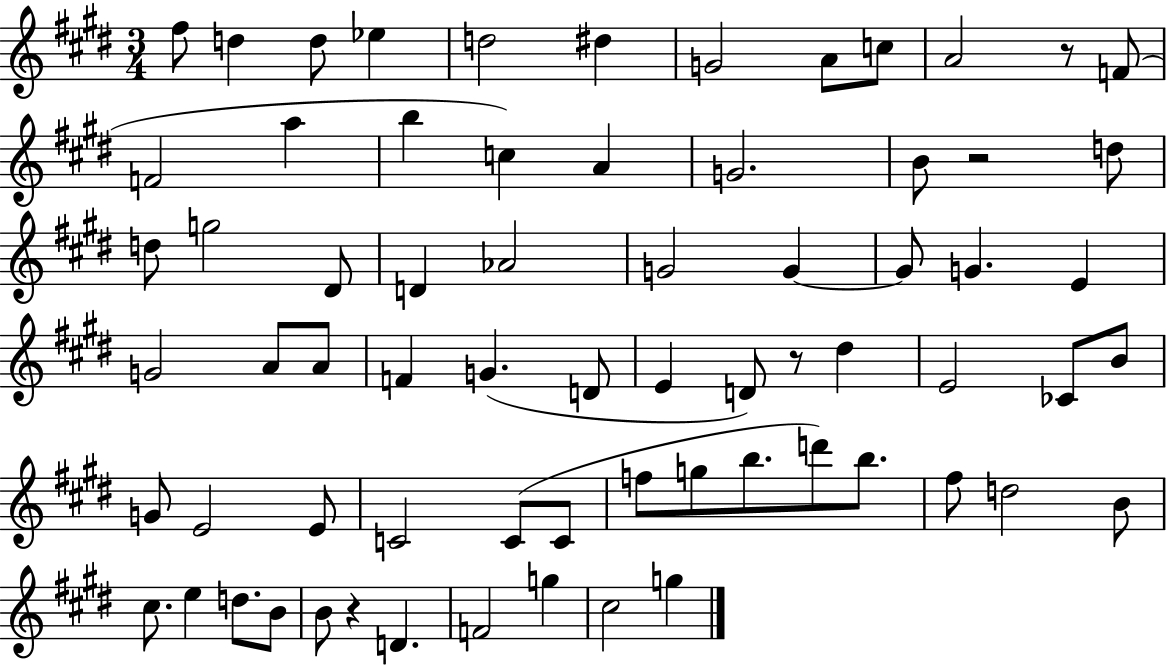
X:1
T:
M:3/4
L:1/8
K:E
f =d2 =d _e2 | =d4 ^d2 | =G4 A =c | A4 z (=F |
=F4 a2 | b2 =c2) A2 | =G6 | B z4 =d |
=d =g4 ^D | =D2 _A4 | =G4 =G2- | =G =G3 E2 |
=G4 A A | =F2 (=G3 =D | E2 =D) z ^d2 | E4 _C B |
=G E4 E | =C4 (=C =C | =f =g b3/2 =d') b3/2 | f =d4 B |
c3/2 e2 =d3/2 B | B z2 =D3 | =F4 =g2 | c4 =g2 |]